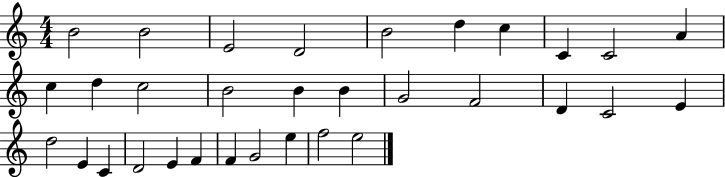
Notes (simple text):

B4/h B4/h E4/h D4/h B4/h D5/q C5/q C4/q C4/h A4/q C5/q D5/q C5/h B4/h B4/q B4/q G4/h F4/h D4/q C4/h E4/q D5/h E4/q C4/q D4/h E4/q F4/q F4/q G4/h E5/q F5/h E5/h